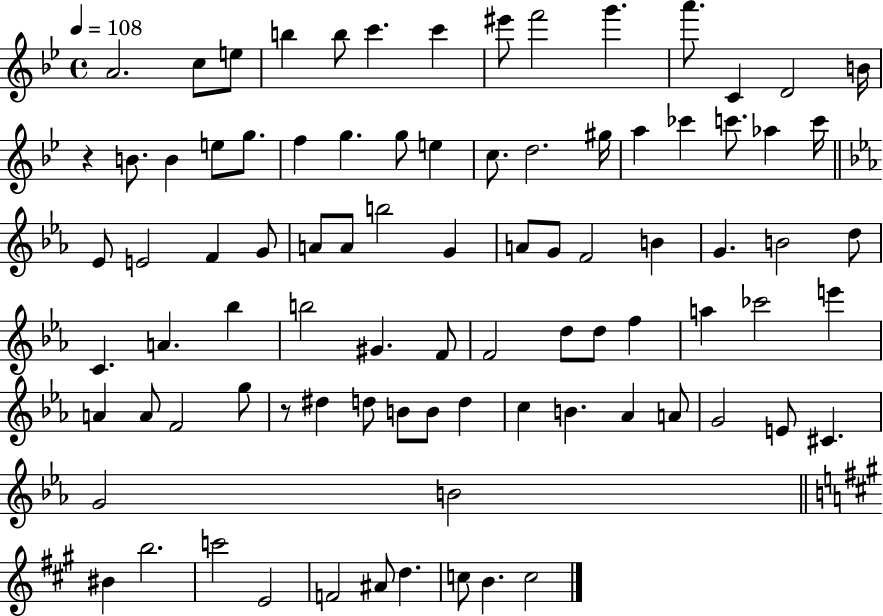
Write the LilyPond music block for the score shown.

{
  \clef treble
  \time 4/4
  \defaultTimeSignature
  \key bes \major
  \tempo 4 = 108
  a'2. c''8 e''8 | b''4 b''8 c'''4. c'''4 | eis'''8 f'''2 g'''4. | a'''8. c'4 d'2 b'16 | \break r4 b'8. b'4 e''8 g''8. | f''4 g''4. g''8 e''4 | c''8. d''2. gis''16 | a''4 ces'''4 c'''8. aes''4 c'''16 | \break \bar "||" \break \key ees \major ees'8 e'2 f'4 g'8 | a'8 a'8 b''2 g'4 | a'8 g'8 f'2 b'4 | g'4. b'2 d''8 | \break c'4. a'4. bes''4 | b''2 gis'4. f'8 | f'2 d''8 d''8 f''4 | a''4 ces'''2 e'''4 | \break a'4 a'8 f'2 g''8 | r8 dis''4 d''8 b'8 b'8 d''4 | c''4 b'4. aes'4 a'8 | g'2 e'8 cis'4. | \break g'2 b'2 | \bar "||" \break \key a \major bis'4 b''2. | c'''2 e'2 | f'2 ais'8 d''4. | c''8 b'4. c''2 | \break \bar "|."
}